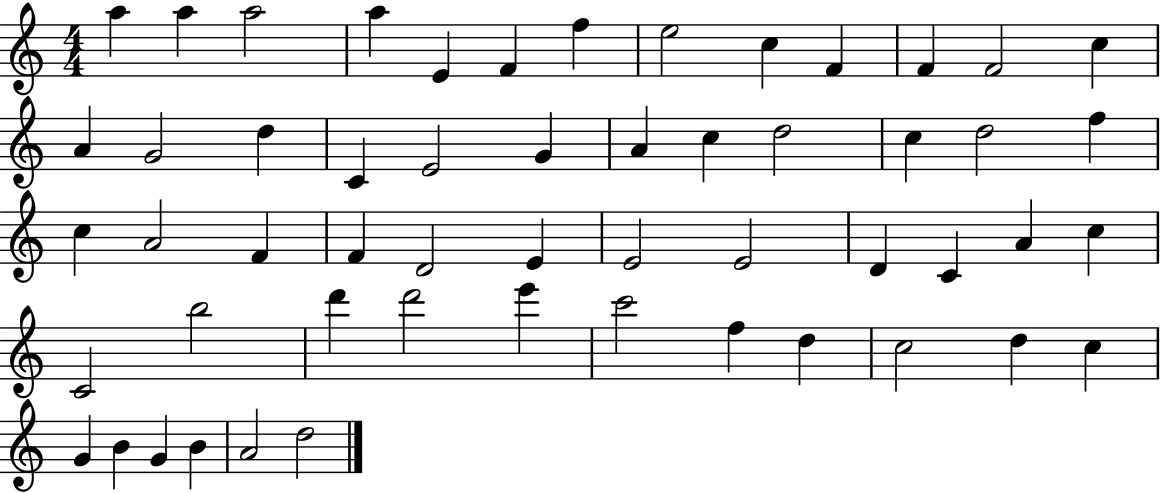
A5/q A5/q A5/h A5/q E4/q F4/q F5/q E5/h C5/q F4/q F4/q F4/h C5/q A4/q G4/h D5/q C4/q E4/h G4/q A4/q C5/q D5/h C5/q D5/h F5/q C5/q A4/h F4/q F4/q D4/h E4/q E4/h E4/h D4/q C4/q A4/q C5/q C4/h B5/h D6/q D6/h E6/q C6/h F5/q D5/q C5/h D5/q C5/q G4/q B4/q G4/q B4/q A4/h D5/h